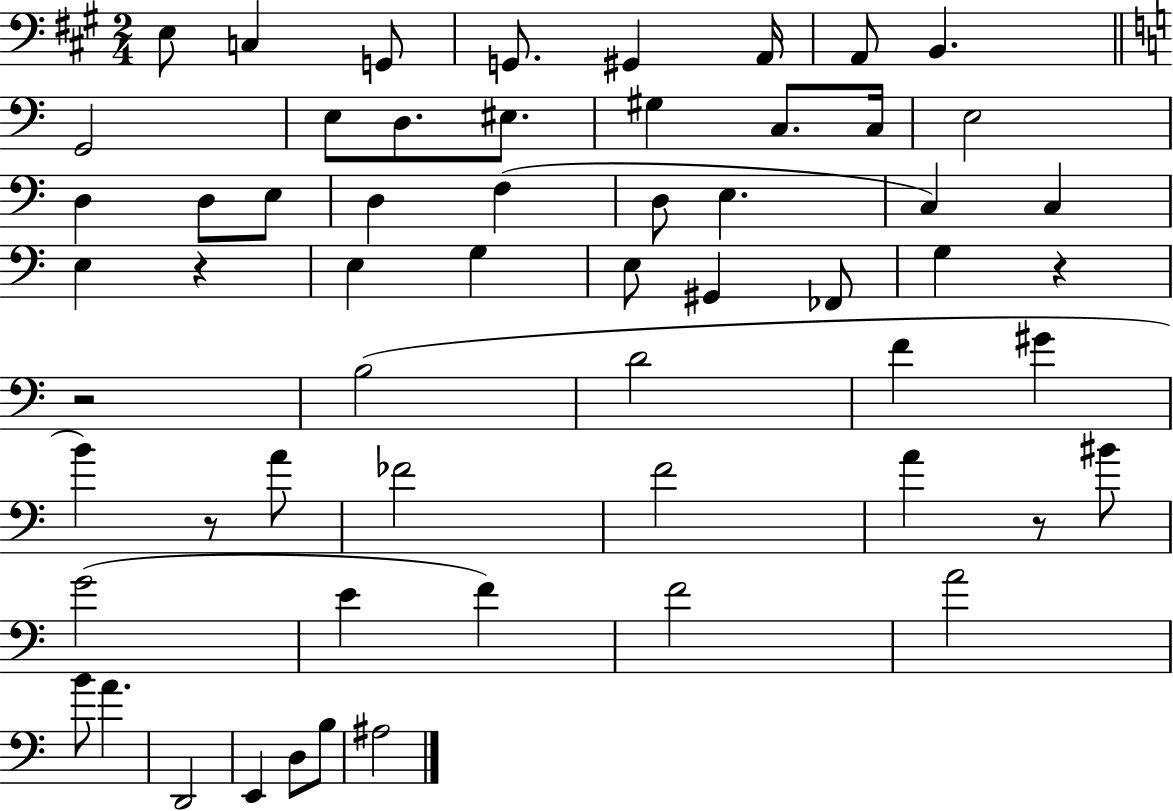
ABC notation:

X:1
T:
M:2/4
L:1/8
K:A clef=bass
E, =C,2 =G,, | =G,,3/2 ^G,,2 A,,/2 | A,, B,,3 ||
K:C clef=bass
G,,4 | E, D,3/2 ^E,3/2 | ^G,2 C,3/2 C,/2 | E,4 |
D,2 D, E, | D,2 (F,2 | D, E,3 | C,2) C,2 |
E,2 z2 | E,2 G,2 | E, ^G,,2 _F,, | G,2 z2 |
z4 | (B,4 | D4 | F2 ^G2 |
B2) z A | _F4 | F4 | A2 z ^B |
(G4 | E2 F2) | F4 | A4 |
B A3 | D,,4 | E,,2 D, B, | ^A,4 |]